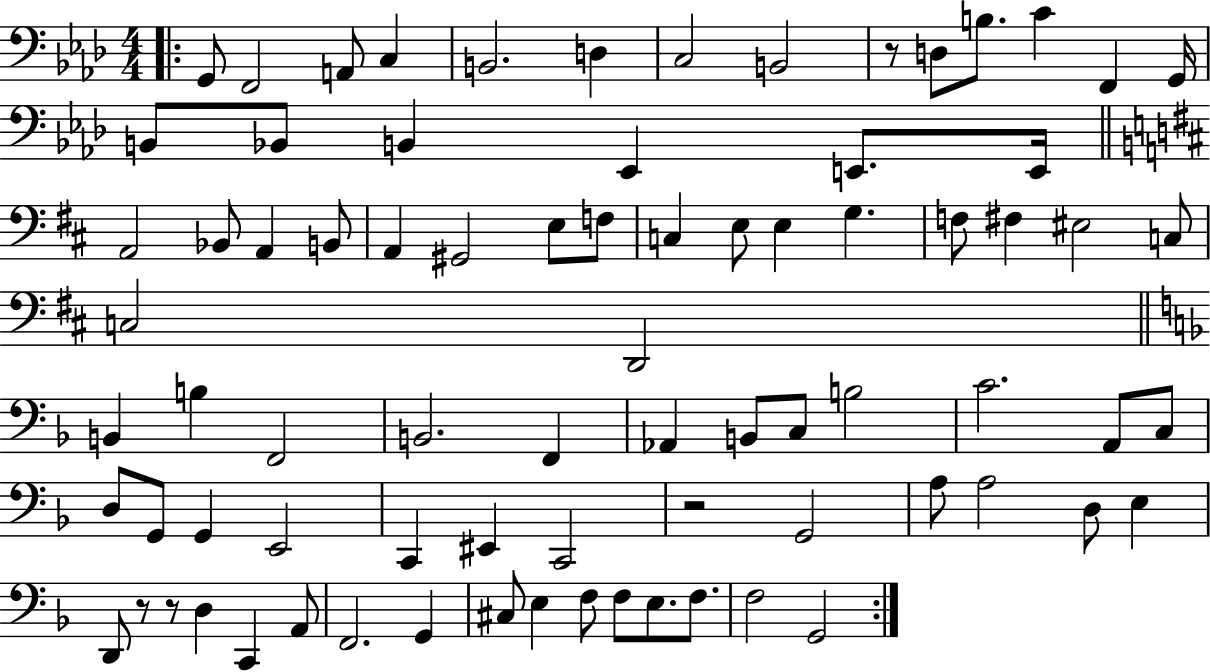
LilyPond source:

{
  \clef bass
  \numericTimeSignature
  \time 4/4
  \key aes \major
  \repeat volta 2 { \bar ".|:" g,8 f,2 a,8 c4 | b,2. d4 | c2 b,2 | r8 d8 b8. c'4 f,4 g,16 | \break b,8 bes,8 b,4 ees,4 e,8. e,16 | \bar "||" \break \key d \major a,2 bes,8 a,4 b,8 | a,4 gis,2 e8 f8 | c4 e8 e4 g4. | f8 fis4 eis2 c8 | \break c2 d,2 | \bar "||" \break \key f \major b,4 b4 f,2 | b,2. f,4 | aes,4 b,8 c8 b2 | c'2. a,8 c8 | \break d8 g,8 g,4 e,2 | c,4 eis,4 c,2 | r2 g,2 | a8 a2 d8 e4 | \break d,8 r8 r8 d4 c,4 a,8 | f,2. g,4 | cis8 e4 f8 f8 e8. f8. | f2 g,2 | \break }
}